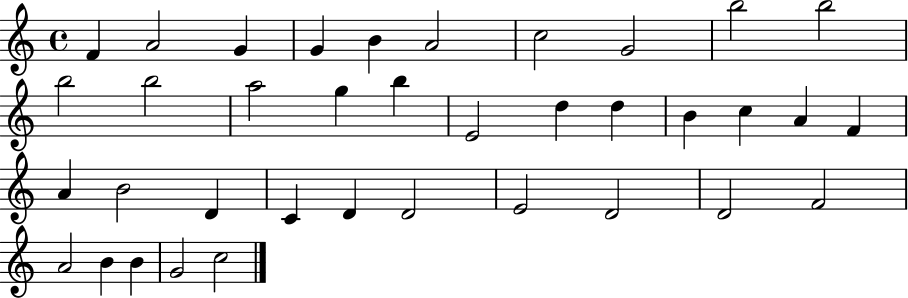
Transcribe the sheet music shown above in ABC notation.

X:1
T:
M:C
L:1/8
K:C
F2 A4 G2 | G2 B2 A4 | c4 G4 | b4 b4 |
b4 b4 | a4 g2 b2 | E4 d2 d2 | B2 c2 A2 F2 |
A2 B4 D2 | C2 D2 D4 | E4 D4 | D4 F4 |
A4 B2 B2 | G4 c4 |]